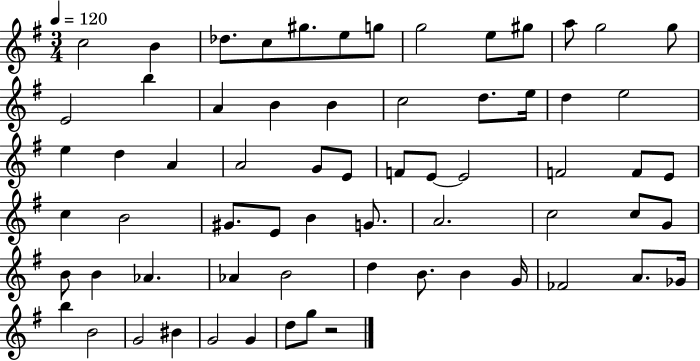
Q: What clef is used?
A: treble